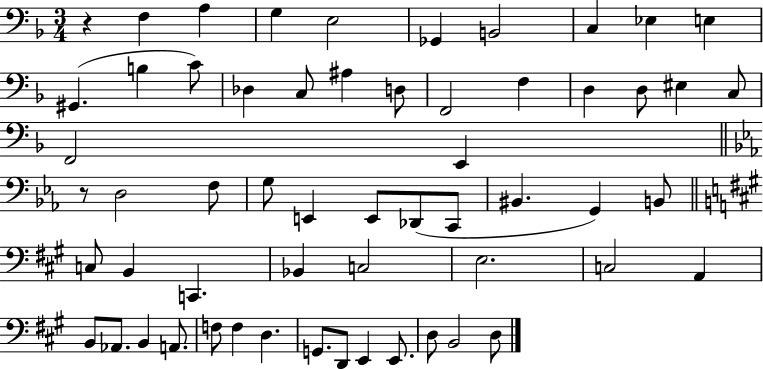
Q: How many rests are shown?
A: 2